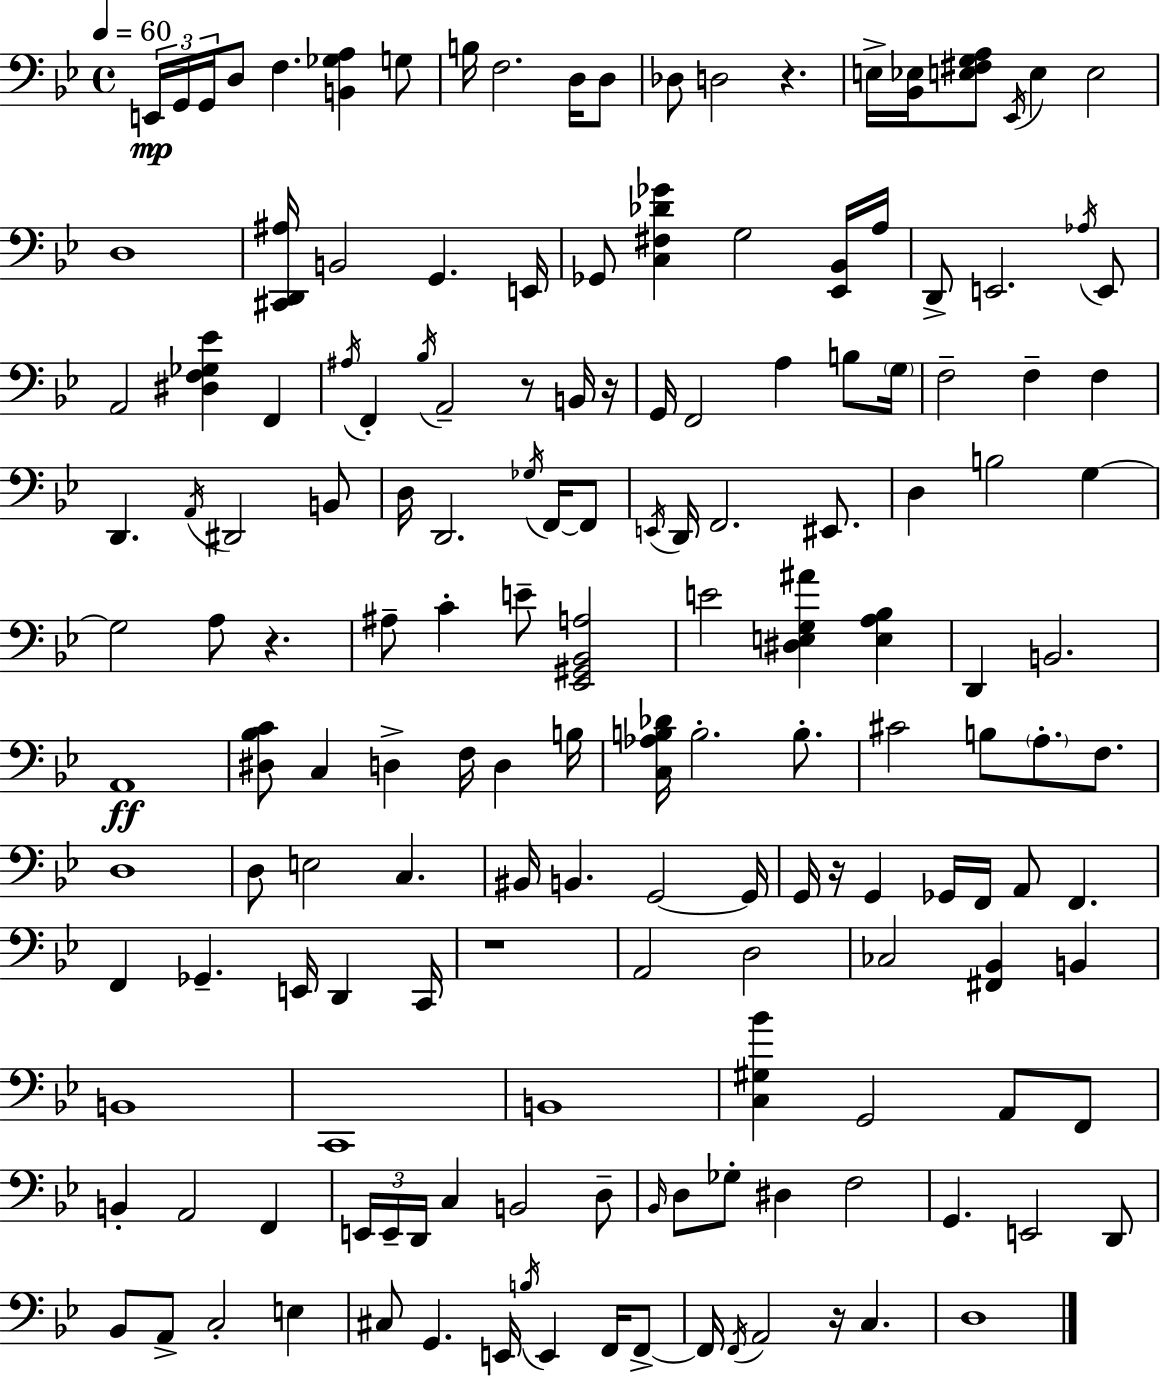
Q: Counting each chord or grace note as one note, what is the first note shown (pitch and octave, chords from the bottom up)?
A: E2